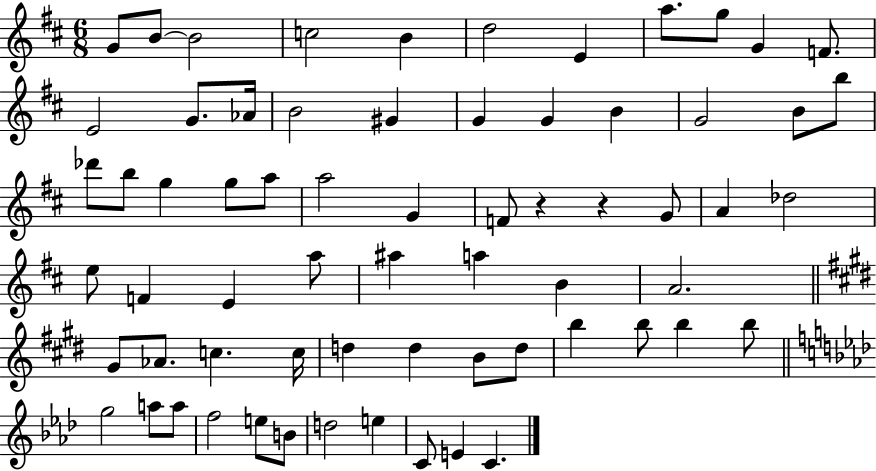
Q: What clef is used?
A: treble